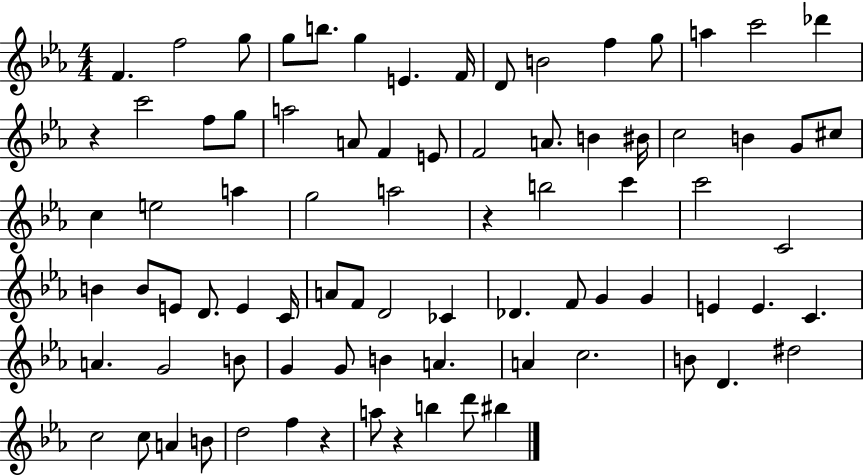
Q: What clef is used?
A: treble